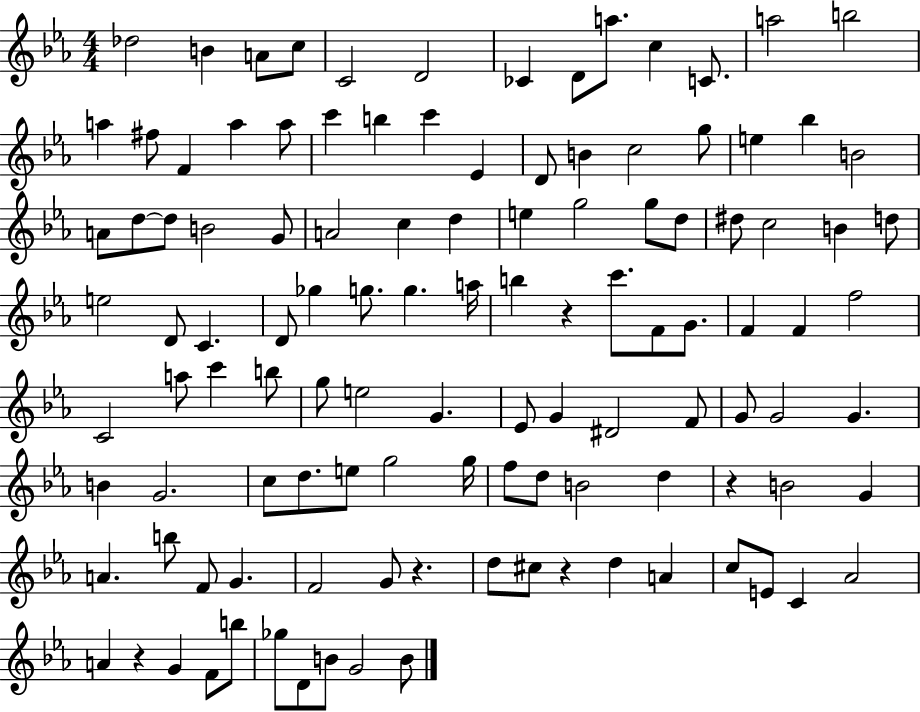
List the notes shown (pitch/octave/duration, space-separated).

Db5/h B4/q A4/e C5/e C4/h D4/h Cb4/q D4/e A5/e. C5/q C4/e. A5/h B5/h A5/q F#5/e F4/q A5/q A5/e C6/q B5/q C6/q Eb4/q D4/e B4/q C5/h G5/e E5/q Bb5/q B4/h A4/e D5/e D5/e B4/h G4/e A4/h C5/q D5/q E5/q G5/h G5/e D5/e D#5/e C5/h B4/q D5/e E5/h D4/e C4/q. D4/e Gb5/q G5/e. G5/q. A5/s B5/q R/q C6/e. F4/e G4/e. F4/q F4/q F5/h C4/h A5/e C6/q B5/e G5/e E5/h G4/q. Eb4/e G4/q D#4/h F4/e G4/e G4/h G4/q. B4/q G4/h. C5/e D5/e. E5/e G5/h G5/s F5/e D5/e B4/h D5/q R/q B4/h G4/q A4/q. B5/e F4/e G4/q. F4/h G4/e R/q. D5/e C#5/e R/q D5/q A4/q C5/e E4/e C4/q Ab4/h A4/q R/q G4/q F4/e B5/e Gb5/e D4/e B4/e G4/h B4/e